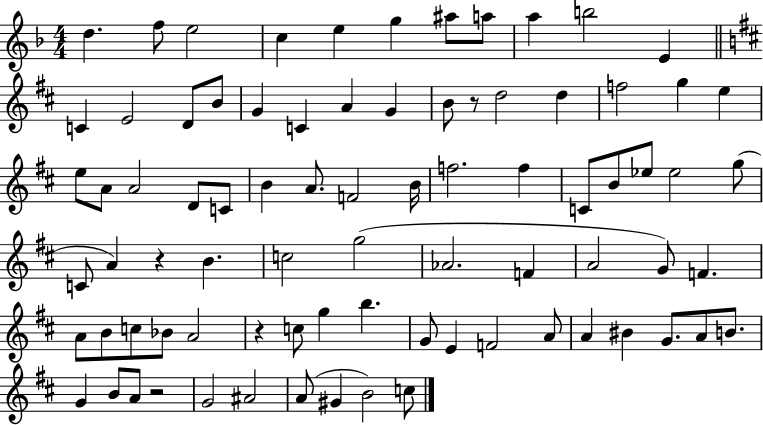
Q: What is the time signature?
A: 4/4